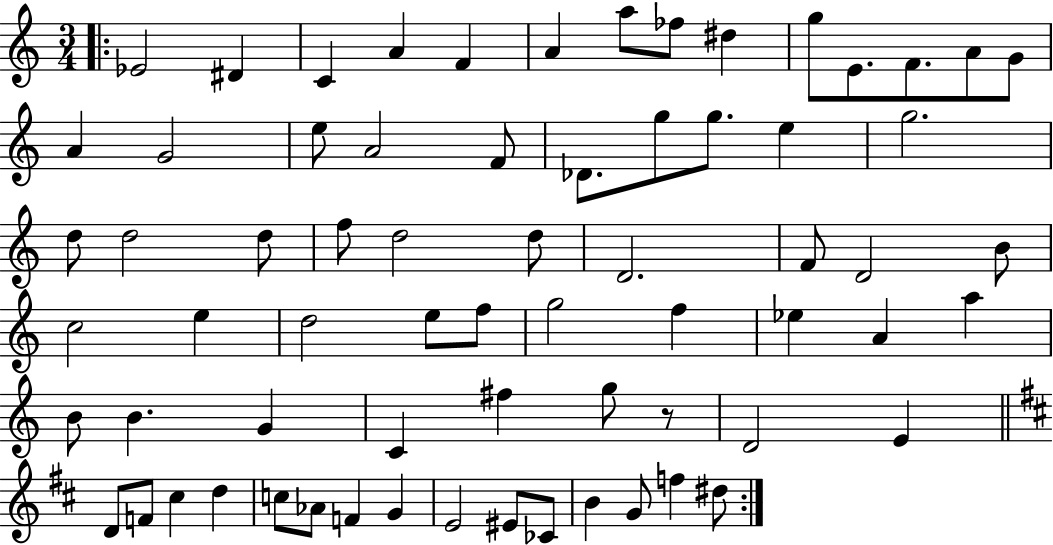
X:1
T:
M:3/4
L:1/8
K:C
|: _E4 ^D2 | C2 A2 F2 | A2 a _f ^d2 | g E3/2 F3/2 A G |
A2 G4 | e A4 F | _D3/2 g g3/2 e2 | g6 |
d d4 d | f d4 d | D6 | F D4 B |
c4 e2 | d4 e f | g4 f2 | _e2 A2 a2 |
B B3 G2 | C2 ^f2 g z | D4 E2 ||
K:Bm
D =F c2 d2 | =c _A =F2 G2 | E4 ^E _C | B2 G =f2 ^d :|